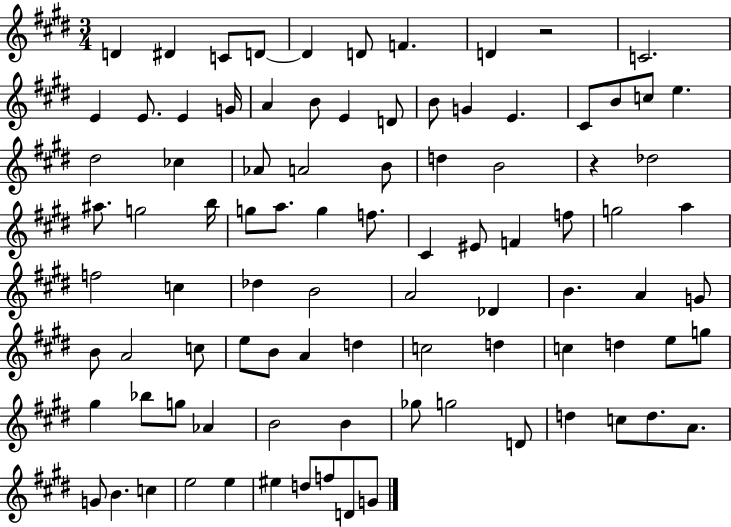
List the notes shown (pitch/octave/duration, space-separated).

D4/q D#4/q C4/e D4/e D4/q D4/e F4/q. D4/q R/h C4/h. E4/q E4/e. E4/q G4/s A4/q B4/e E4/q D4/e B4/e G4/q E4/q. C#4/e B4/e C5/e E5/q. D#5/h Cb5/q Ab4/e A4/h B4/e D5/q B4/h R/q Db5/h A#5/e. G5/h B5/s G5/e A5/e. G5/q F5/e. C#4/q E#4/e F4/q F5/e G5/h A5/q F5/h C5/q Db5/q B4/h A4/h Db4/q B4/q. A4/q G4/e B4/e A4/h C5/e E5/e B4/e A4/q D5/q C5/h D5/q C5/q D5/q E5/e G5/e G#5/q Bb5/e G5/e Ab4/q B4/h B4/q Gb5/e G5/h D4/e D5/q C5/e D5/e. A4/e. G4/e B4/q. C5/q E5/h E5/q E#5/q D5/e F5/e D4/e G4/e